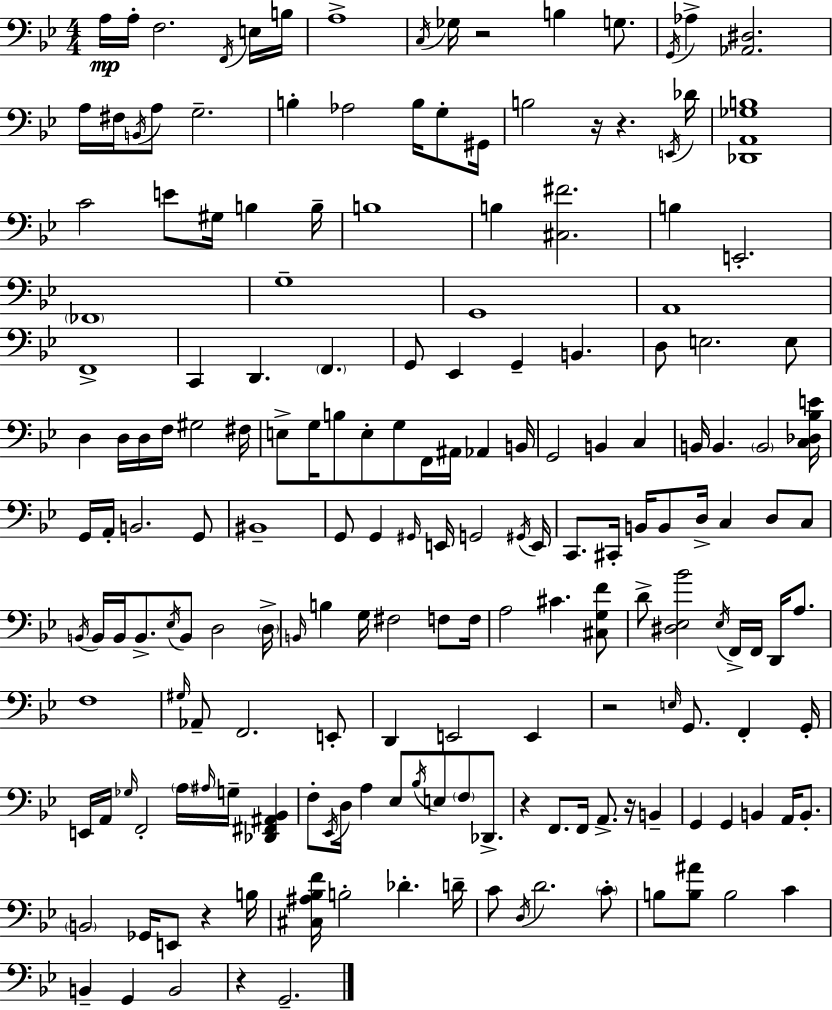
X:1
T:
M:4/4
L:1/8
K:Gm clef=bass
!mp!A,/2 .A,/2 F,6 {/F,,/2} =E,/2 =B,/2 | !accent!A,8 | {/C,/2} _G,/2 z4 =B,2 =G,3/2 | {/G,,/2} !accent!_A,2 [_A,,^D,]6 |
A,/2 ^F,/2 {/=B,,/2} A, !tenuto!G,6 | .=B,2 _A,4 =B,/2 .G, ^G,,/2 | =B,4 z/2 z3 {/=E,,/2} _D/2 | [_D,,A,,_G,=B,]8 |
C4 =E ^G,/2 =B,2 !tenuto!=B,/2 | =B,8 | =B,2 [^C,^F]6 | =B,2 .=E,,6 |
_F,,8 | !tenuto!G,8 | G,,8 | A,,8 |
!accent!F,,8 | C,,2 D,,3 F,,3 | G,, E,,2 !tenuto!G,,2 =B,,3 | D, =E,6 =E, |
D,2 D,/2 D,/2 F,/2 ^G,4 ^F,/2 | !accent!=E, G,/2 =B, .=E, G, F,,/2 ^A,,/2 _A,,2 =B,,/2 | G,,4 =B,,2 C,2 | =B,,/2 =B,,3 =B,,4 [C,_D,_B,=E]/2 |
G,,/2 .A,,/2 =B,,6 G,, | !tenuto!^B,,8 | G,, G,,2 {^G,,/2} =E,,/2 =G,,4 {/^G,,/2} =E,,/2 | C,,3/2 .^C,,/2 =B,,/2 =B,, !accent!D,/2 =C,2 D, =C, |
{/=B,,/2} =B,,/2 =B,,/2 !accent!=B,,3/2 {/E,/2} =B,, D,4 !accent!D,/2 | {=B,,/2} =B,2 G,/2 ^F,4 =F, =F,/2 | A,4 ^C3 [^C,G,F] | !accent!D [^D,E,B]4 {/E,/2} !accent!F,,/2 F,,/2 =D,,/2 A,3/2 |
F,8 | {^G,/2} !tenuto!_A,, F,,6 .=E,, | D,,2 =E,,4 =E,,2 | z4 {=E,/2} G,,3/2 .F,,2 .G,,/2 |
=E,,/2 A,,/2 {_G,/2} .F,,4 A,/2 {^A,/2} !tenuto!=G,/2 [_D,,^F,,^A,,B,,]2 | .F, {/E,,/2} D,/2 A,2 E, {/B,/2} =E, F, !accent!_D,,3/2 | z2 F,,3/2 F,,/2 !accent!A,,3/2 z/2 !tenuto!=B,,2 | G,,2 G,,2 =B,,2 A,,/2 .=B,,3/2 |
=B,,4 _G,,/2 =E,, z2 =B,/2 | [^C,^A,B,F]/2 .=B,4 ._D3 !tenuto!=D/2 | C {/D,/2} D6 .C | =B, [=B,^A] =B,4 C2 |
!tenuto!=B,,2 G,,2 =B,,4 | z2 !tenuto!G,,6 |]